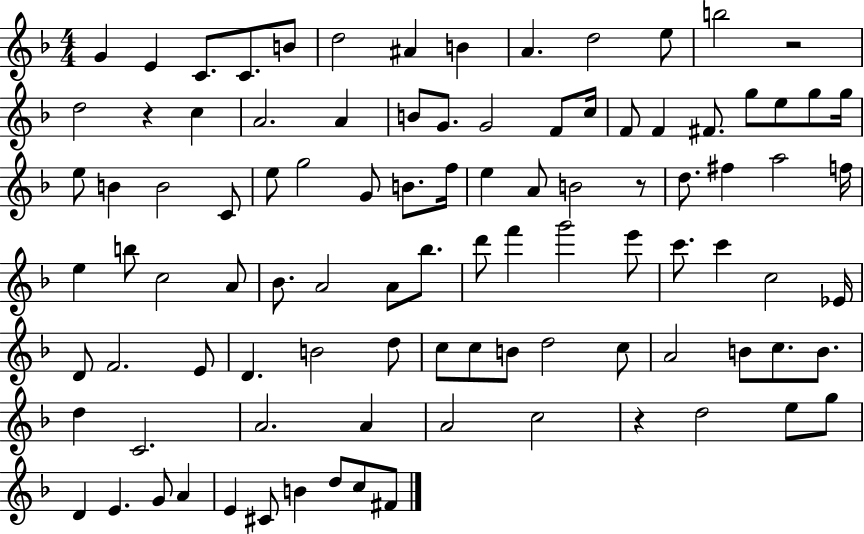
G4/q E4/q C4/e. C4/e. B4/e D5/h A#4/q B4/q A4/q. D5/h E5/e B5/h R/h D5/h R/q C5/q A4/h. A4/q B4/e G4/e. G4/h F4/e C5/s F4/e F4/q F#4/e. G5/e E5/e G5/e G5/s E5/e B4/q B4/h C4/e E5/e G5/h G4/e B4/e. F5/s E5/q A4/e B4/h R/e D5/e. F#5/q A5/h F5/s E5/q B5/e C5/h A4/e Bb4/e. A4/h A4/e Bb5/e. D6/e F6/q G6/h E6/e C6/e. C6/q C5/h Eb4/s D4/e F4/h. E4/e D4/q. B4/h D5/e C5/e C5/e B4/e D5/h C5/e A4/h B4/e C5/e. B4/e. D5/q C4/h. A4/h. A4/q A4/h C5/h R/q D5/h E5/e G5/e D4/q E4/q. G4/e A4/q E4/q C#4/e B4/q D5/e C5/e F#4/e